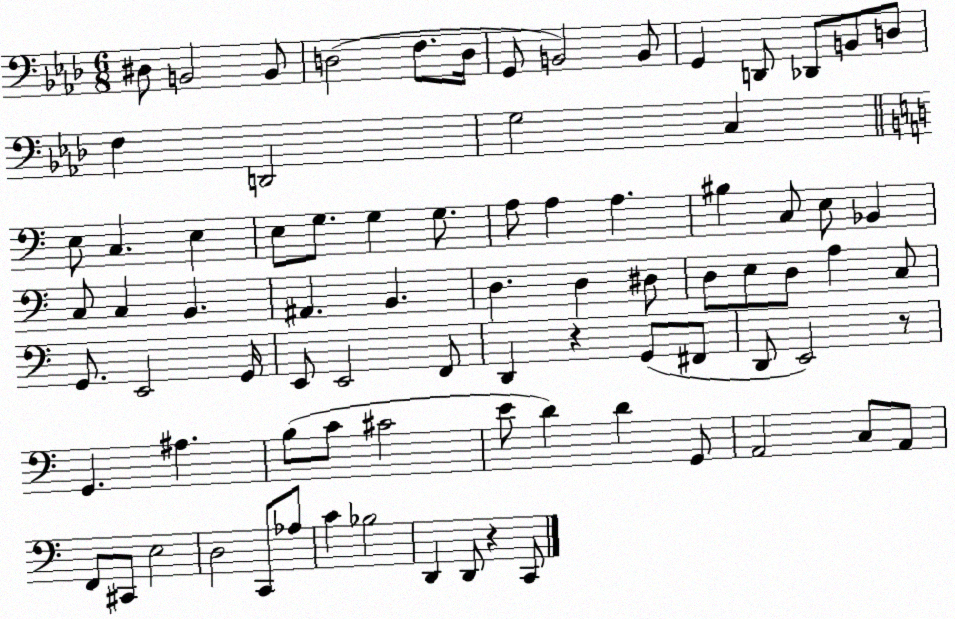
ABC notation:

X:1
T:
M:6/8
L:1/8
K:Ab clef=bass
^D, =B,,4 =B,, | (=D,4 F,3/2 =D,/2 | G,, =B,,4) =B,, | G,,2 =D,, _D,, =B,, =D, |
F,2 =D,,4 | G,4 C,2 ||
K:C clef=bass
E, C,3 E,2 | E, G,3/2 G,2 G,3/2 | A, A,2 A,3 | ^B,2 C, E, _B,,2 |
C, C,2 B,,3 | ^A,,3 B,,3 | D,3 D,2 ^D, | D, E, D, A,2 C, |
G,,3/2 E,,4 G,,/2 | E,, E,,4 F,, | D,,2 z2 (G,, ^F,, | D,, E,,4) z |
G,,3 ^A,3 | (B, C ^C4 | E D2) D2 G,, | A,,4 C, A,, |
F,, ^C,, E,4 | D,4 C,, _A, | C2 _B,4 | D,,2 D,, z2 C,, |]